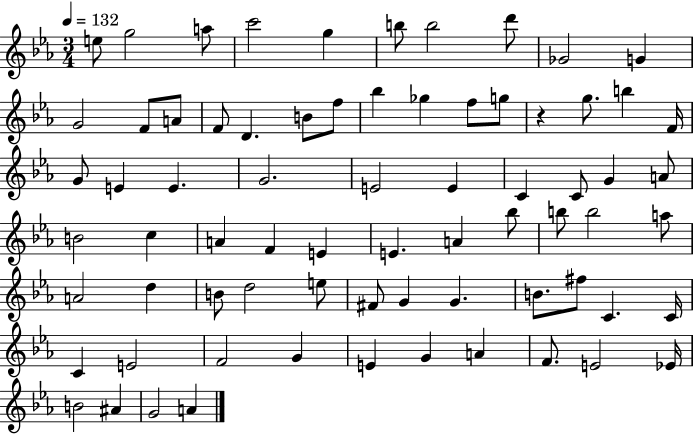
X:1
T:
M:3/4
L:1/8
Q:1/4=132
K:Eb
=e g4 =a | c'4 g2 | =b =b4 d' | _G4 =G2 |
G4 F =A | F D3 =B f | b2 _g2 f =g | z2 g3/2 =b2 F/2 |
G =E2 =E3 | G6 | =E4 =E2 | C2 C G2 =A |
=B4 c2 | =A2 F2 =E2 | =E3 =A2 b | =b =b4 =a |
=A4 d2 | =B d4 =e | ^F G2 G3 | =B3/2 ^f C3 C/2 |
C2 =E4 | F4 G2 | =E2 G2 =A2 | F3/2 =E4 _E/2 |
=B4 ^A2 | G4 =A2 |]